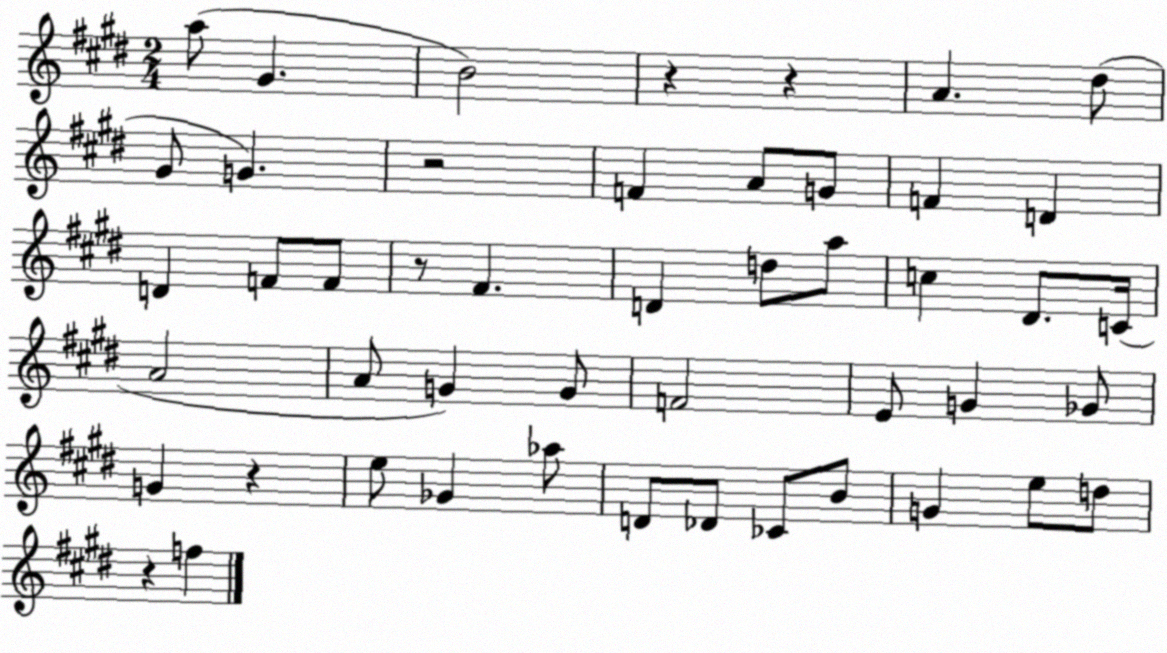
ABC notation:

X:1
T:
M:2/4
L:1/8
K:E
(a G3 | B4) | z2 z2 | A3 (d |
G =G3) | z4 | =F2 A =G | =F2 =D2 |
=D2 =F =F | z F3 | =D2 =d a | =c2 D3/2 (=C/2 |
A4 | A =G2) =G | =F4 | E =G2 _G |
=G2 z2 | e _G2 _a | =D _D _C B | =G2 e =d |
z2 =f2 |]